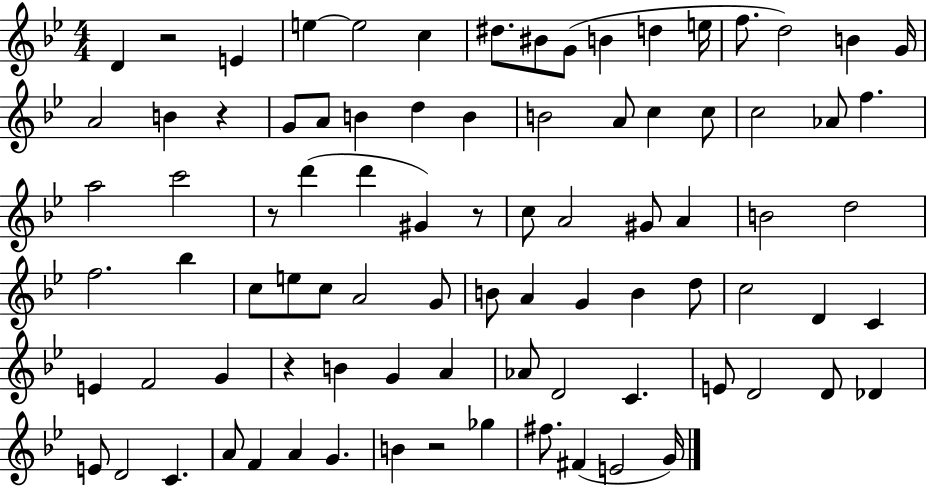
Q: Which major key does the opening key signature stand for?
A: Bb major